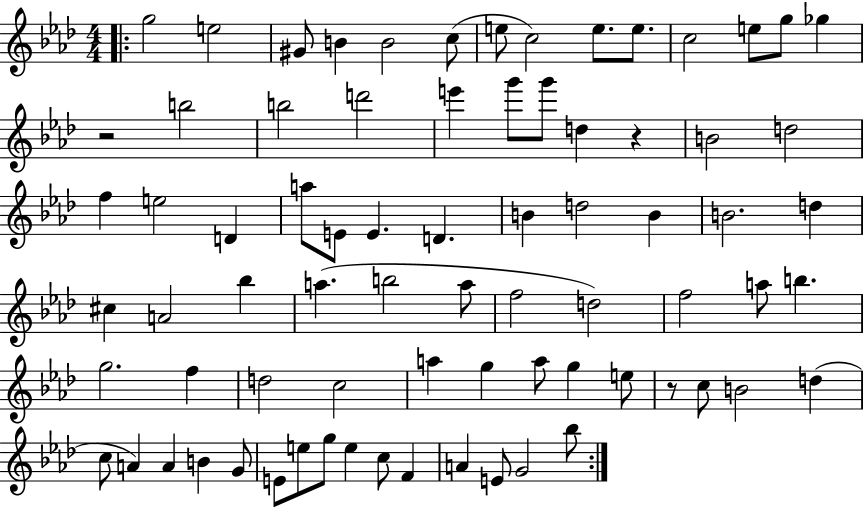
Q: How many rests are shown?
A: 3